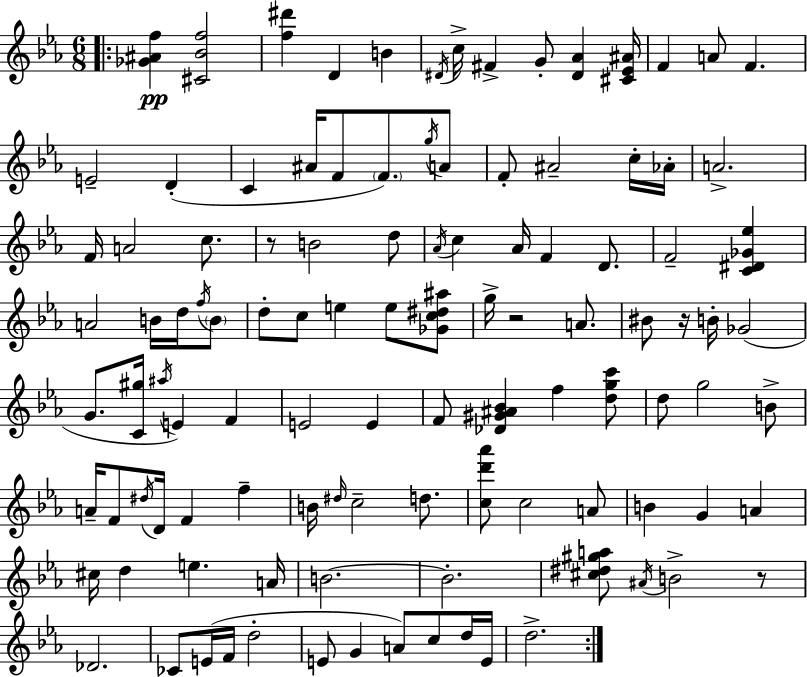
X:1
T:
M:6/8
L:1/8
K:Eb
|: !pp![_G^Af]2 [^CBf]4 | [f^d']2 =D2 =B2 | {/^D/2} !accent!c/2 !accent!^F2 .G [^DA]2 [^CE^A]/2 | F2 =A F3 |
!tenuto!=E4 (.D2 | C2 ^A/2 F F3/2) {/g/2} =A | .F !tenuto!^A4 .c/2 ._A/2 | !accent!=A6 |
F/2 =A4 c3/2 | z =B4 d | {/A/2} c2 A/2 F2 D3/2 | !tenuto!F4 [C^D_Ge]2 |
=A4 =B/2 d/2 {/f/2} =B | .d c =e2 =e [_Gc^d^a] | !accent!g/2 z4 =A3/2 | ^B z/2 .=B/2 (_G4 |
G3/2 [C^g]/2 {/^a/2} =E2) F2 | =E4 =E2 | F [_D^G^AB]2 f2 [=d=gc'] | d g4 !accent!=B |
!tenuto!=A/2 F {/^d/2} =D/2 F2 !tenuto!f2 | =B/2 {^d/2} !tenuto!c4 =d3/2 | [cd'a'] c4 =A | =B2 G2 =A2 |
^c/2 d2 =e3 =A/2 | =B6- | .=B6 | [^c^d^g=a] {/^A/2} !accent!=B4 z |
_D6 | _C (=E/2 F/2 .d4 | =E G2 =A) c d/2 =E/2 | !accent!d6 :|